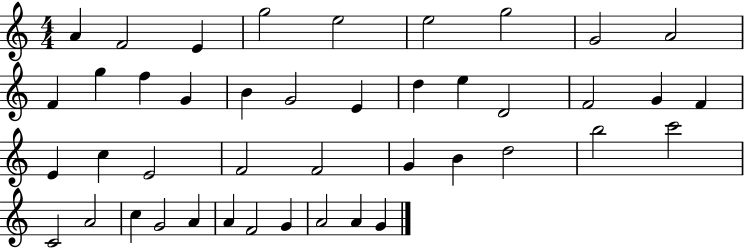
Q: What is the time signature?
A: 4/4